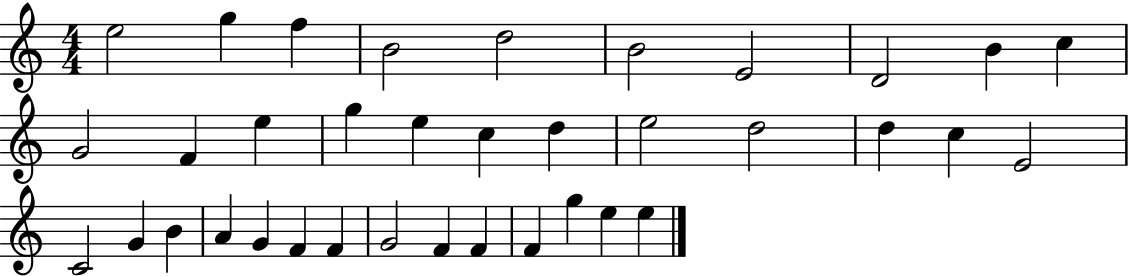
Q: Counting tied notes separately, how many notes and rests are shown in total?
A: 36